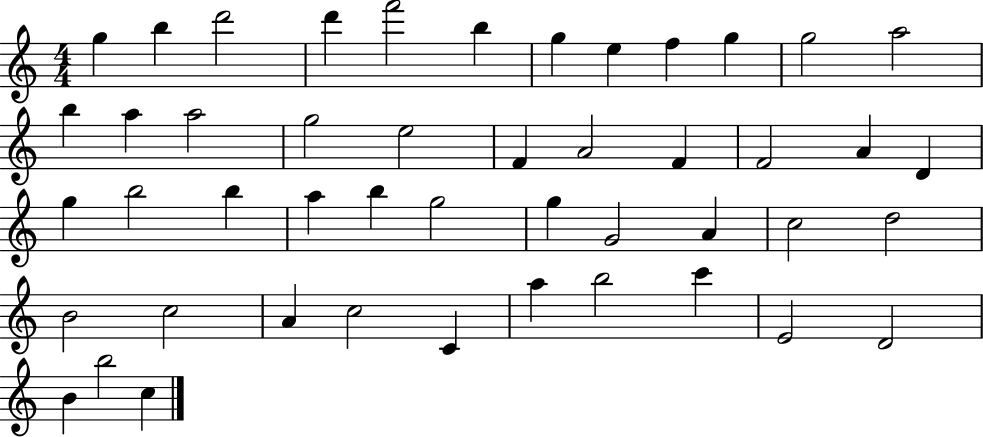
{
  \clef treble
  \numericTimeSignature
  \time 4/4
  \key c \major
  g''4 b''4 d'''2 | d'''4 f'''2 b''4 | g''4 e''4 f''4 g''4 | g''2 a''2 | \break b''4 a''4 a''2 | g''2 e''2 | f'4 a'2 f'4 | f'2 a'4 d'4 | \break g''4 b''2 b''4 | a''4 b''4 g''2 | g''4 g'2 a'4 | c''2 d''2 | \break b'2 c''2 | a'4 c''2 c'4 | a''4 b''2 c'''4 | e'2 d'2 | \break b'4 b''2 c''4 | \bar "|."
}